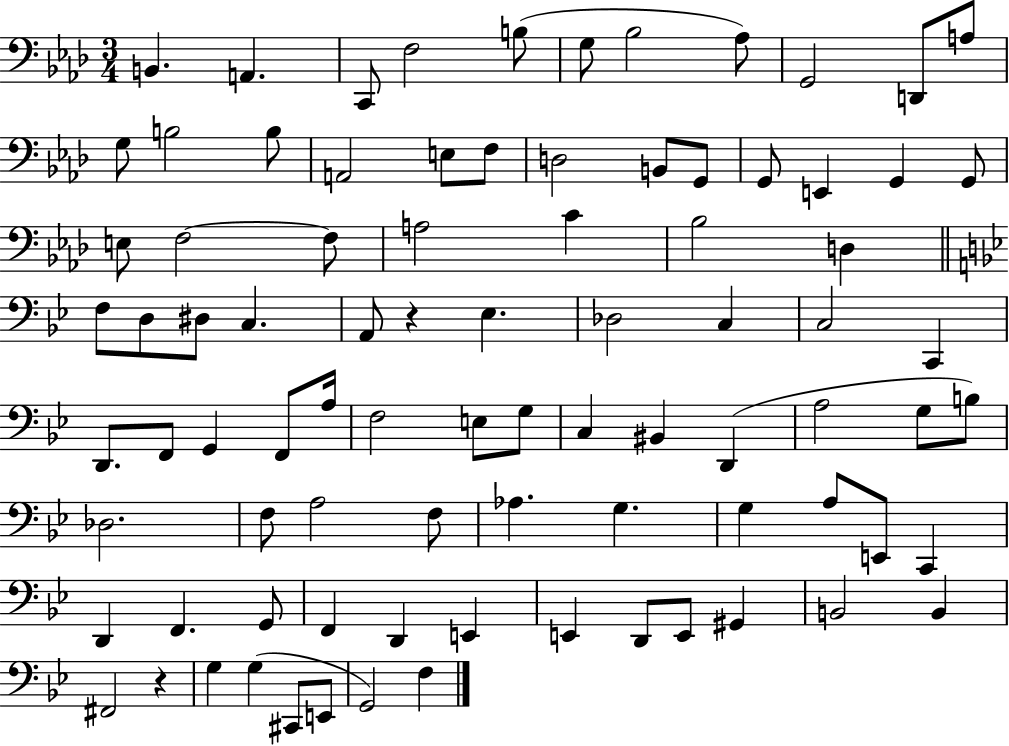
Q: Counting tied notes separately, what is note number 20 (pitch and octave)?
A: G2